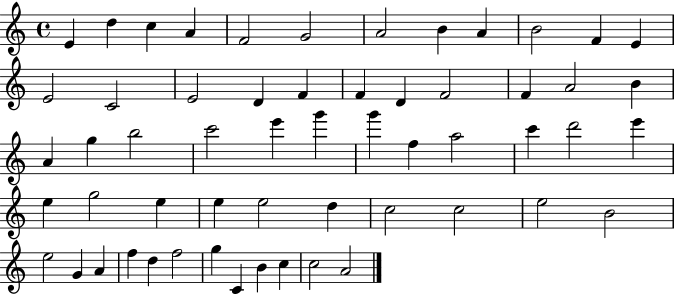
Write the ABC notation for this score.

X:1
T:
M:C
L:1/8
K:C
E2 d2 c2 A2 | F4 G4 | A4 B2 A2 | B4 F2 E2 |
E4 C4 | E4 D2 F2 | F2 D2 F4 | F2 A4 B2 |
A2 g2 b4 | c'4 e'2 g'2 | g'2 f2 a4 | c'2 d'4 e'2 |
e2 g4 e2 | e2 e4 d2 | c4 c4 | e4 B4 |
e4 G2 A2 | f2 d2 f4 | g2 C2 B2 c2 | c4 A4 |]